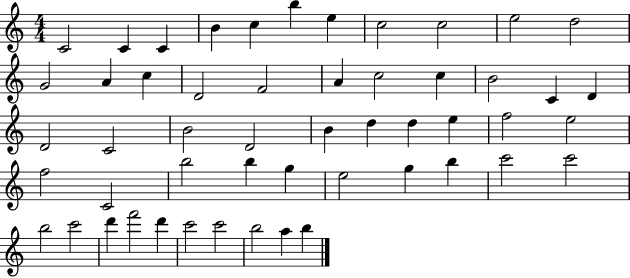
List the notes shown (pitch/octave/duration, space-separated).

C4/h C4/q C4/q B4/q C5/q B5/q E5/q C5/h C5/h E5/h D5/h G4/h A4/q C5/q D4/h F4/h A4/q C5/h C5/q B4/h C4/q D4/q D4/h C4/h B4/h D4/h B4/q D5/q D5/q E5/q F5/h E5/h F5/h C4/h B5/h B5/q G5/q E5/h G5/q B5/q C6/h C6/h B5/h C6/h D6/q F6/h D6/q C6/h C6/h B5/h A5/q B5/q